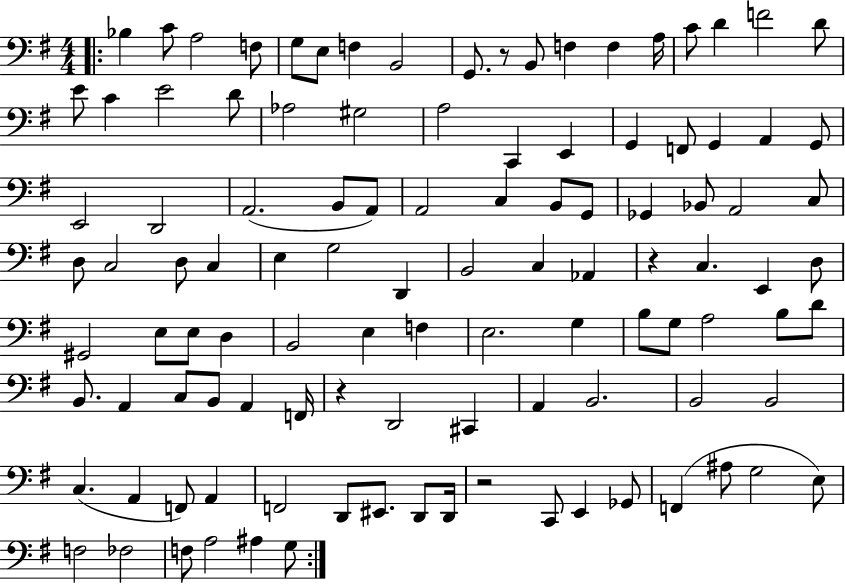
Bb3/q C4/e A3/h F3/e G3/e E3/e F3/q B2/h G2/e. R/e B2/e F3/q F3/q A3/s C4/e D4/q F4/h D4/e E4/e C4/q E4/h D4/e Ab3/h G#3/h A3/h C2/q E2/q G2/q F2/e G2/q A2/q G2/e E2/h D2/h A2/h. B2/e A2/e A2/h C3/q B2/e G2/e Gb2/q Bb2/e A2/h C3/e D3/e C3/h D3/e C3/q E3/q G3/h D2/q B2/h C3/q Ab2/q R/q C3/q. E2/q D3/e G#2/h E3/e E3/e D3/q B2/h E3/q F3/q E3/h. G3/q B3/e G3/e A3/h B3/e D4/e B2/e. A2/q C3/e B2/e A2/q F2/s R/q D2/h C#2/q A2/q B2/h. B2/h B2/h C3/q. A2/q F2/e A2/q F2/h D2/e E#2/e. D2/e D2/s R/h C2/e E2/q Gb2/e F2/q A#3/e G3/h E3/e F3/h Fb3/h F3/e A3/h A#3/q G3/e